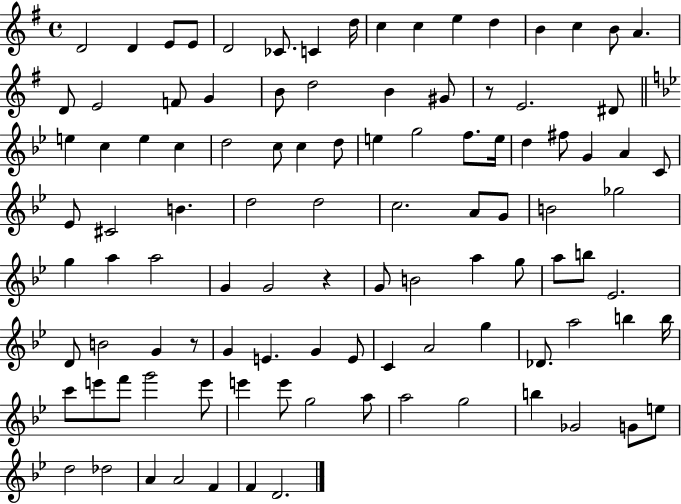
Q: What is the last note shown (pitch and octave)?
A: D4